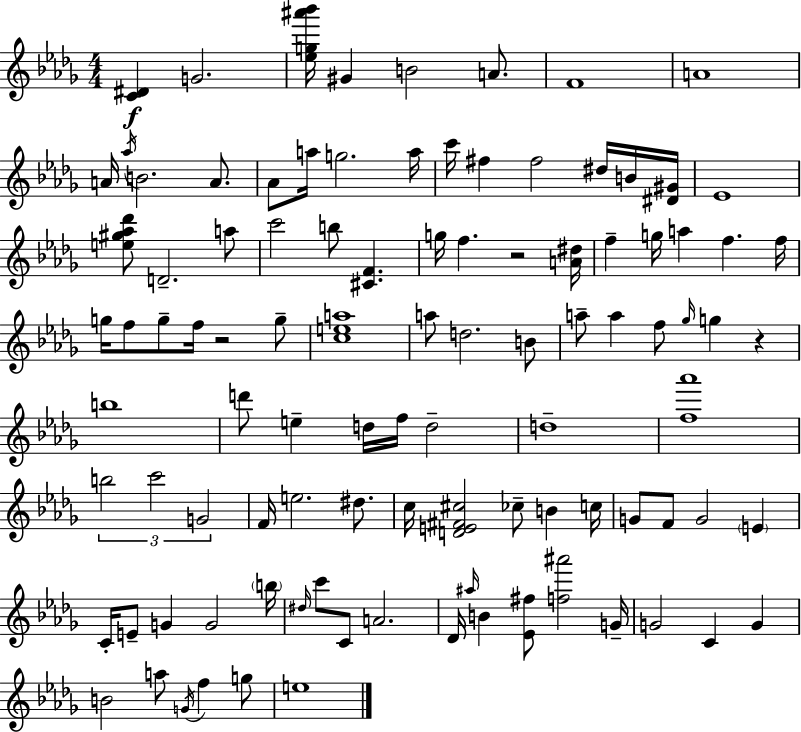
X:1
T:
M:4/4
L:1/8
K:Bbm
!f![C^D]2 =G6 | [e=g^a'b']/2 ^G2 =B4 =A3/2 | F8 | =A8 |
=A/2 {/_a/2} =B6 =A3/2 | A =a/2 =g6 =a/2 | c'/2 ^f2 ^f4 ^d/2 =B/2 [^D^G]/2 | E8 |
[=e^gad'] !tenuto!=D6 =a | c'4 =b [^CF]3 | =g/2 f3 z4 [=A^d]/2 | !tenuto!f2 =g/2 =a2 f3 f/2 |
=g/2 f !tenuto!=g f/2 z4 !tenuto!=g | [c=e=a]8 | =a =d6 =B | !tenuto!=a =a2 f {g/2} =g2 z2 |
=b8 | =d' !tenuto!=e2 =d/2 f/2 !tenuto!=d4 | !tenuto!=d8 | [fa']8 |
(3=b4 c'4 =G4 | F/2 =e6 ^d3/2 | c/2 [=D=E^F^c]4 !tenuto!_c =B2 =c/2 | =G F =G4 =E2 |
.C/2 !tenuto!=E =G2 =G4 =b/2 | {^d/2} c' C =A6 | D/2 {^a/2} =B2 [E^f] [=f^a']4 !tenuto!=G/2 | =G4 C2 =G2 |
=B4 =a {/=G/2} f2 =g | =e8 |]